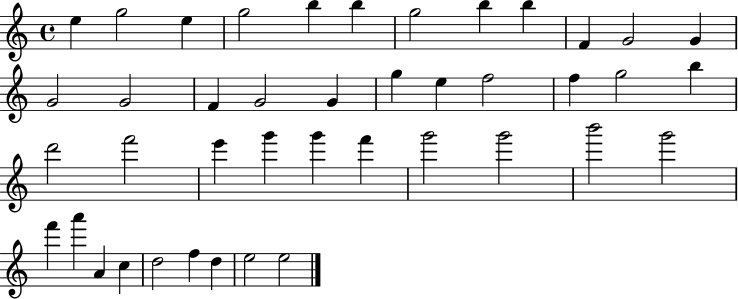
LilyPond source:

{
  \clef treble
  \time 4/4
  \defaultTimeSignature
  \key c \major
  e''4 g''2 e''4 | g''2 b''4 b''4 | g''2 b''4 b''4 | f'4 g'2 g'4 | \break g'2 g'2 | f'4 g'2 g'4 | g''4 e''4 f''2 | f''4 g''2 b''4 | \break d'''2 f'''2 | e'''4 g'''4 g'''4 f'''4 | g'''2 g'''2 | b'''2 g'''2 | \break f'''4 a'''4 a'4 c''4 | d''2 f''4 d''4 | e''2 e''2 | \bar "|."
}